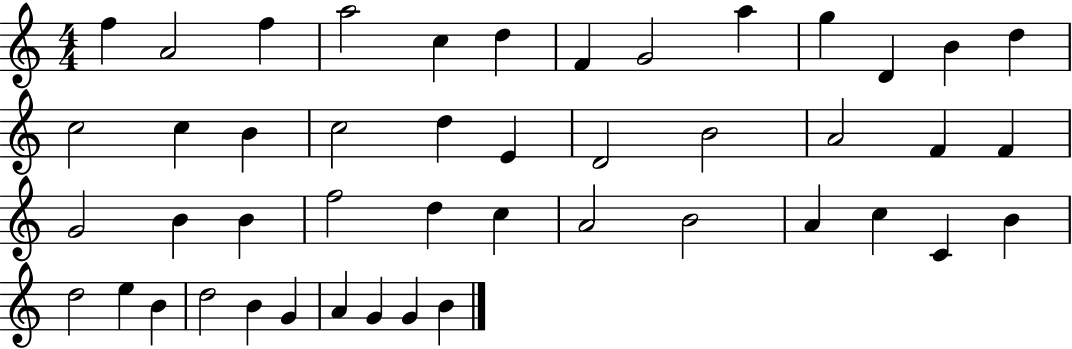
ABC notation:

X:1
T:
M:4/4
L:1/8
K:C
f2 A4 f2 | a4 c2 d2 | F2 G4 a2 | g2 D2 B2 d2 |
c4 c2 B2 | c4 d2 E2 | D4 B4 | A4 F2 F2 |
G4 B2 B2 | f4 d2 c2 | A4 B4 | A2 c2 C2 B2 |
d4 e2 B2 | d4 B2 G2 | A2 G2 G2 B2 |]